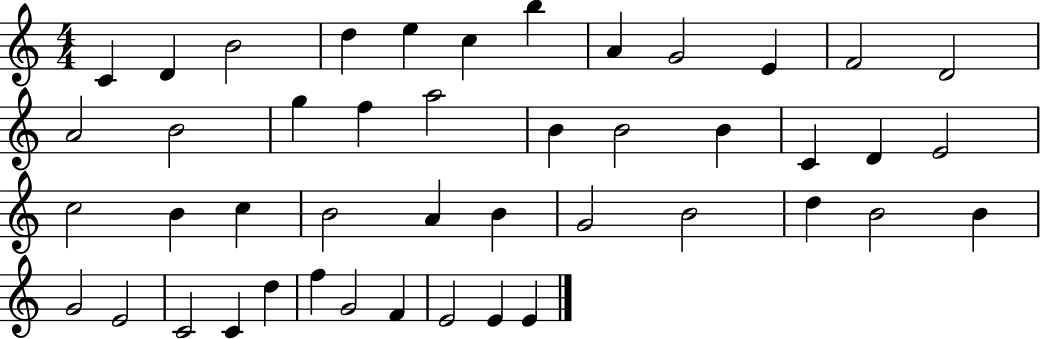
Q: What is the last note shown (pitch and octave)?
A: E4